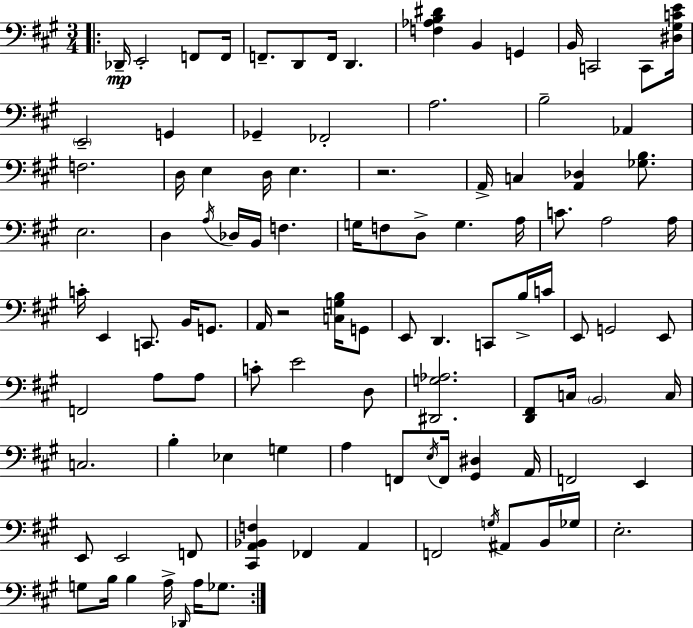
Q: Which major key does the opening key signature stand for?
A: A major